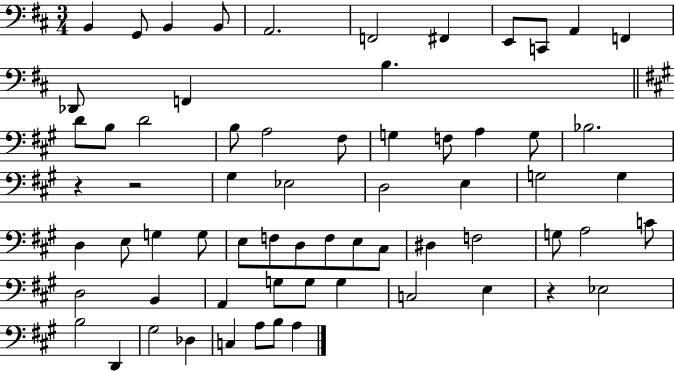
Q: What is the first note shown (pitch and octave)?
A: B2